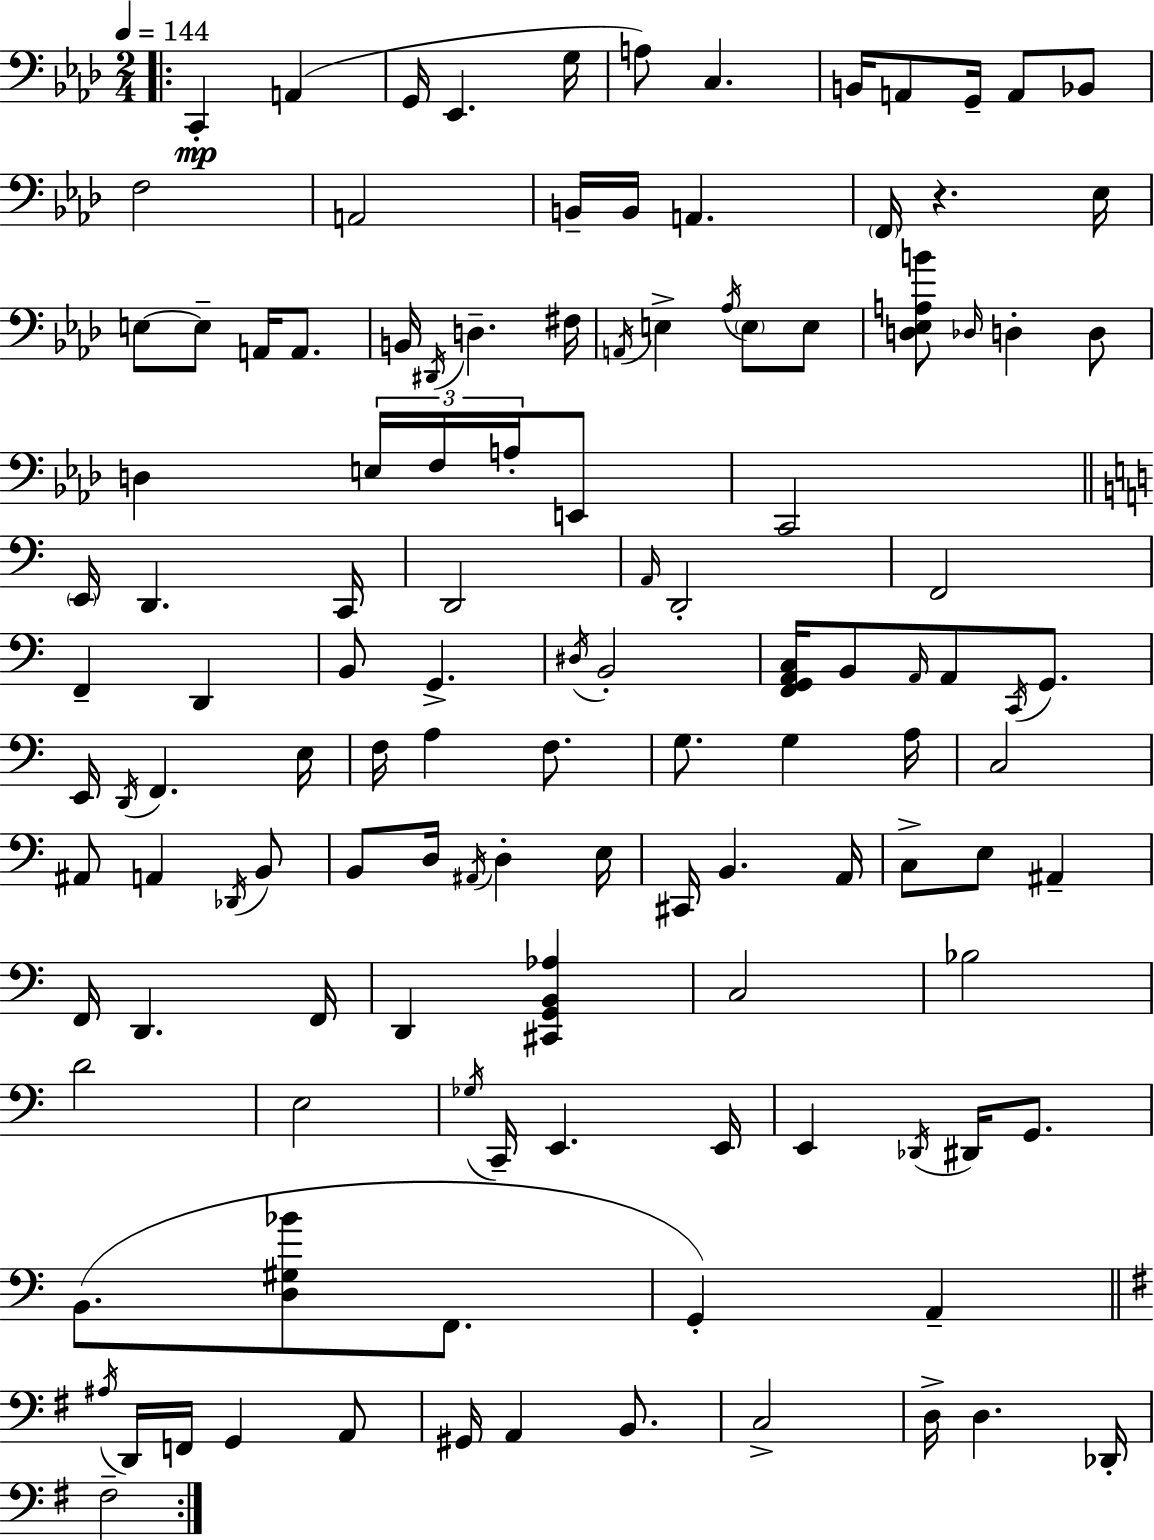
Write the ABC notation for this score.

X:1
T:
M:2/4
L:1/8
Q:1/4=144
K:Ab clef=bass
|: !mp!.C,,2 (=A,,2 | G,,/2 E,,3 G,/2 | =A,) C,3 | =B,,/2 =A,, !tenuto!G,,/2 =A,, _B,, |
F,4 | =A,,4 | !tenuto!=B,,/2 =B,,/2 =A,,3 | F,,/2 z3 E,/2 |
=E,- !tenuto!=E, =A,,/2 =A,,3/2 | =B,,/2 {/^D,,/2} !tenuto!=D,3 ^F,/2 | {/=A,,/2} !accent!=E,2 {/_A,/2} =E, =E, | [=D,E,=A,=B] {_D,/2} .=D,2 =D, |
=D,2 (3=E,/2 F,/2 .=A,/2 =E,, | C,,4 ||
K:C clef=bass
E,,/2 D,,3 C,,/2 | D,,4 | {A,,/2} .D,,4 | F,,4 |
!tenuto!F,,2 D,,2 | B,, !accent!G,,3 | {/^D,/2} .B,,4 | [F,,G,,A,,C,]/2 B,, {A,,/2} A,, {/C,,/2} G,,3/2 |
E,,/2 {/D,,/2} F,,3 E,/2 | F,/2 A,2 F,3/2 | G,3/2 G,2 A,/2 | C,4 |
^A,, =A,,2 {/_D,,/2} B,, | B,, D,/2 {/^A,,/2} .D,2 E,/2 | ^C,,/2 B,,3 A,,/2 | !accent!C, E, !tenuto!^A,,2 |
F,,/2 D,,3 F,,/2 | D,,2 [^C,,G,,B,,_A,]2 | C,4 | _B,4 |
D4 | E,4 | {/_G,/2} !tenuto!C,,/2 E,,3 E,,/2 | E,,2 {/_D,,/2} ^D,,/2 G,,3/2 |
(B,,3/2 [D,^G,_B] F,,3/2 | .G,,2) !tenuto!A,,2 ||
K:Em clef=bass
{/^A,/2} D,,/2 =F,,/2 G,,2 =A,, | ^G,,/2 A,,2 B,,3/2 | !accent!C,4 | !accent!D,/2 D,3 ._D,,/2 |
!tenuto!F,4 :|